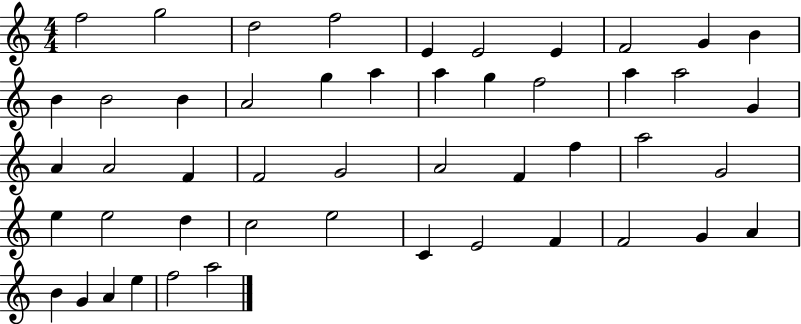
X:1
T:
M:4/4
L:1/8
K:C
f4 g4 | d4 f4 | E2 E4 E2 | F4 G2 B2 |
B2 B4 B2 | A4 g2 a2 | a2 g2 f4 | a2 a4 G2 |
A2 A4 F2 | F4 G4 | A4 F2 f2 | a4 G4 |
e2 e4 d2 | c4 e4 | C2 E4 F2 | F4 G2 A2 |
B2 G2 A2 e2 | f4 a4 |]